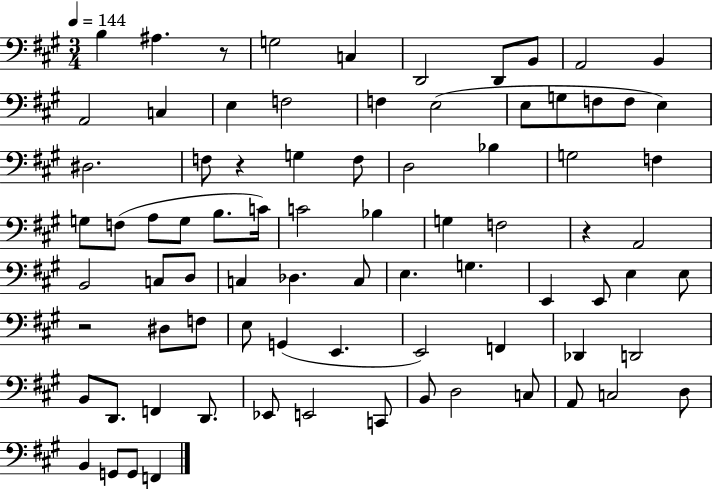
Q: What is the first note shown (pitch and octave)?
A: B3